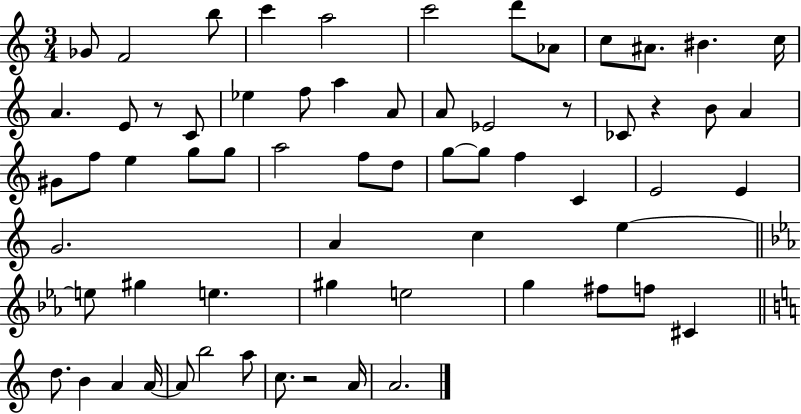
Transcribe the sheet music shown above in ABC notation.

X:1
T:
M:3/4
L:1/8
K:C
_G F4 b | c'2 a4 | c'4 d' _A | c ^A3/2 ^B3 c/2 |
A3 E z C | _e2 f a2 A | A _E4 z | _C z2 B A2 |
^G f e2 =g =g | a4 f d | g- g f2 C2 | E4 E2 |
G6 | A2 c2 e2- ||
K:Eb
=e ^g2 =e3 | ^g2 =e4 | g2 ^f =f ^C2 ||
K:C
d3/2 B2 A2 A/2- | A b4 a | c3/2 z4 A/2 | A6 |]